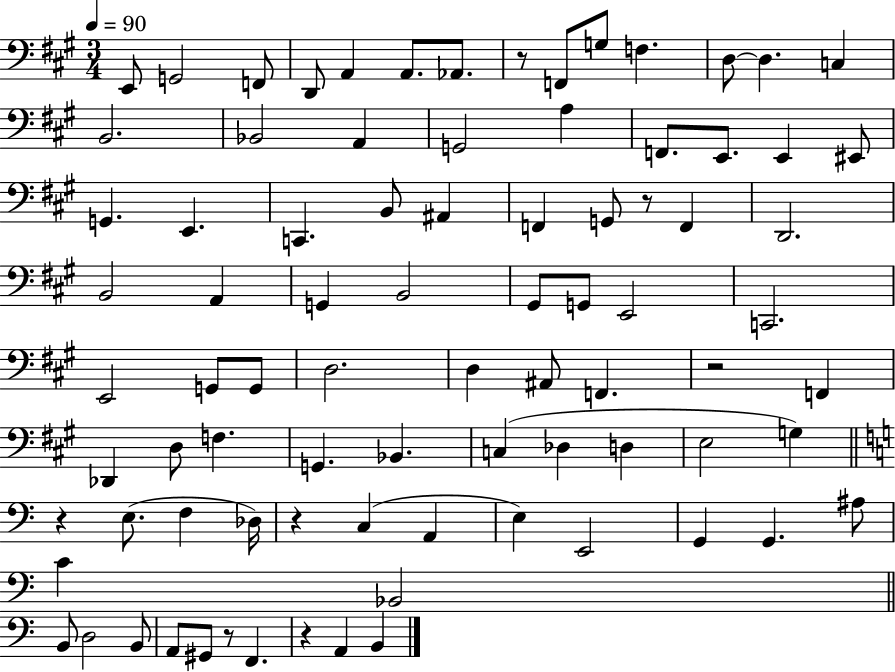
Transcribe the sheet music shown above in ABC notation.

X:1
T:
M:3/4
L:1/8
Q:1/4=90
K:A clef=bass
E,, =G,,4 =F,, | D,, A,,2 A,,3/2 _A,,3/2 | z =F,, =G, =F,3 | D,- D,3 =C,2 |
B,,6 | _B,,4 A,,2 | =G,,4 A,2 | =F,,3/2 E,,3/2 E,,2 ^E,, |
=G,,3 E,,3 | =C,,3 B,, ^A,,2 | =F,,2 =G,, z =F,,2 | D,,6 |
B,,4 A,,2 | =G,,2 B,,4 | G,, =G,, E,,4 | =C,,6 |
E,,4 =G,, =G,, | D,6 | D,2 ^A,, =F,,3 | z4 =F,,2 |
_D,,2 =D, =F,3 | =G,,3 _B,,3 | (=C,2 _D,2 =D,2 | E,4 =G,2) ||
K:Am clef=bass
z2 (E,3/2 F,2 _D,/2) | z2 (C,2 A,,2 | E,2) E,,4 | G,,2 G,,3 ^A, |
C2 _B,,4 ||
K:C clef=bass
B,, D,4 B,, | A,, ^G,, z F,,3 | z2 A,,2 B,,2 |]